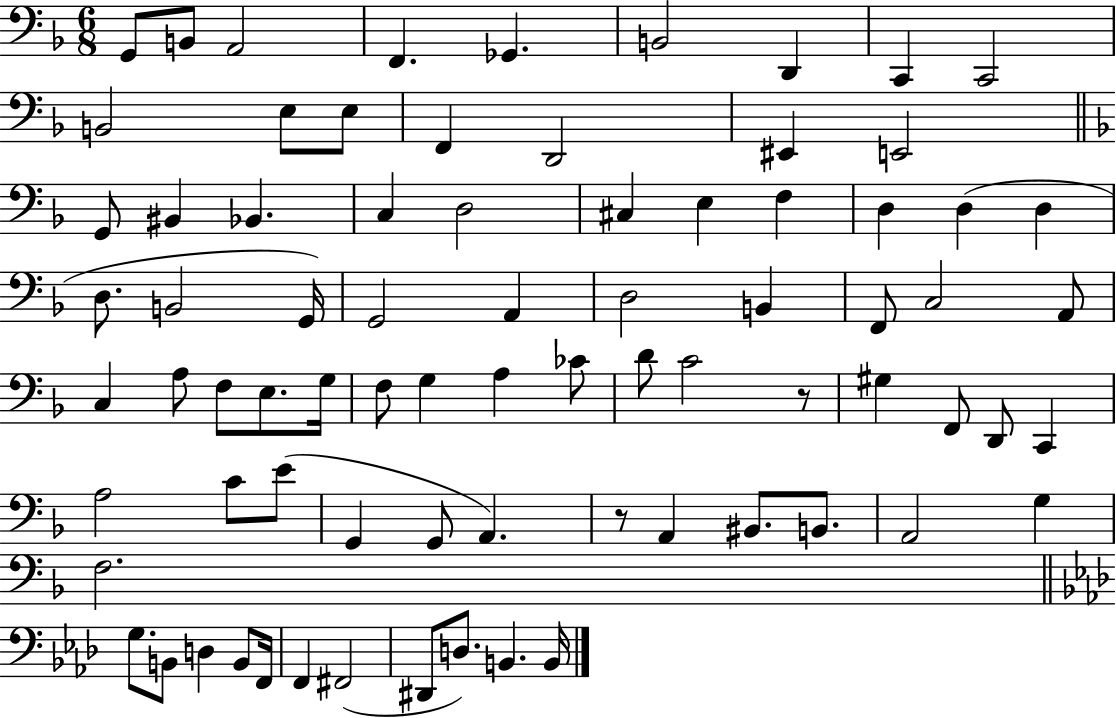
{
  \clef bass
  \numericTimeSignature
  \time 6/8
  \key f \major
  g,8 b,8 a,2 | f,4. ges,4. | b,2 d,4 | c,4 c,2 | \break b,2 e8 e8 | f,4 d,2 | eis,4 e,2 | \bar "||" \break \key f \major g,8 bis,4 bes,4. | c4 d2 | cis4 e4 f4 | d4 d4( d4 | \break d8. b,2 g,16) | g,2 a,4 | d2 b,4 | f,8 c2 a,8 | \break c4 a8 f8 e8. g16 | f8 g4 a4 ces'8 | d'8 c'2 r8 | gis4 f,8 d,8 c,4 | \break a2 c'8 e'8( | g,4 g,8 a,4.) | r8 a,4 bis,8. b,8. | a,2 g4 | \break f2. | \bar "||" \break \key f \minor g8. b,8 d4 b,8 f,16 | f,4 fis,2( | dis,8 d8.) b,4. b,16 | \bar "|."
}